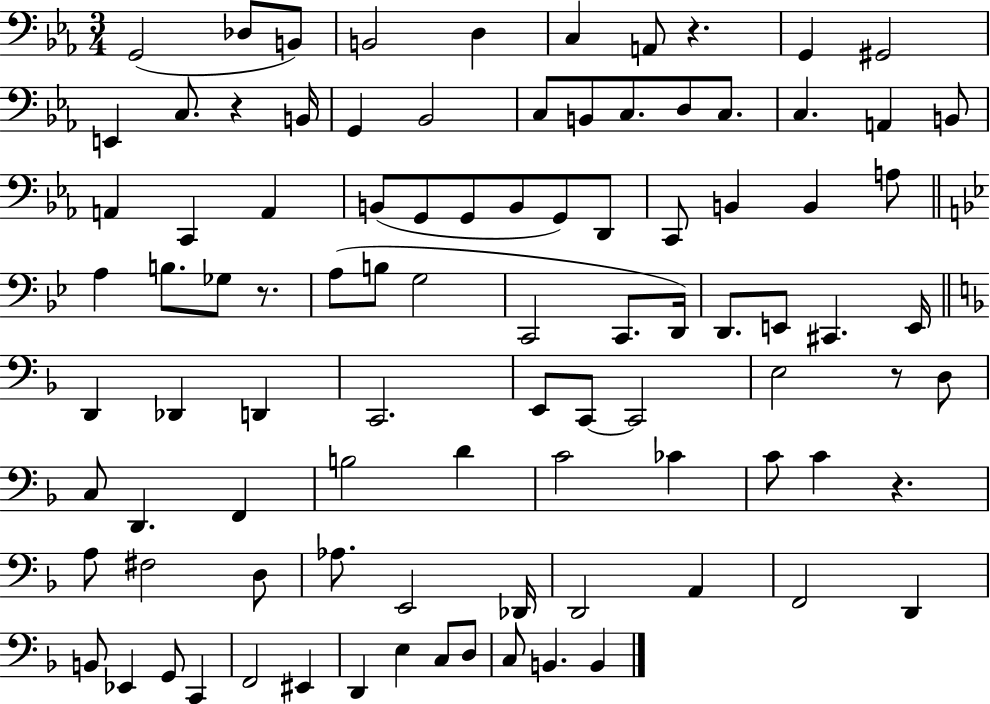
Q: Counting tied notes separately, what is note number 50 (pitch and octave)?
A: Db2